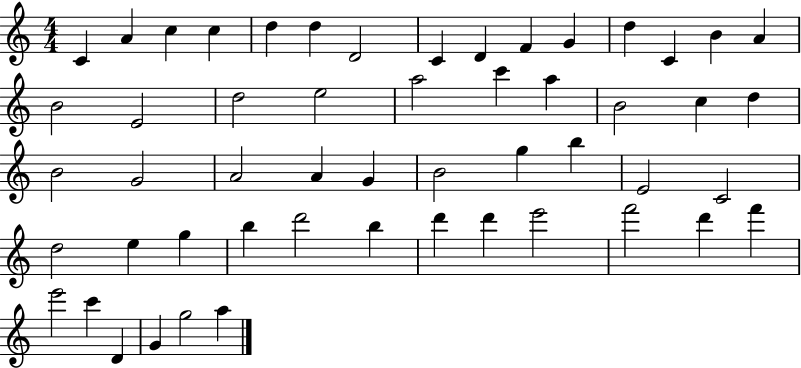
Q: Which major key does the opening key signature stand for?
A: C major